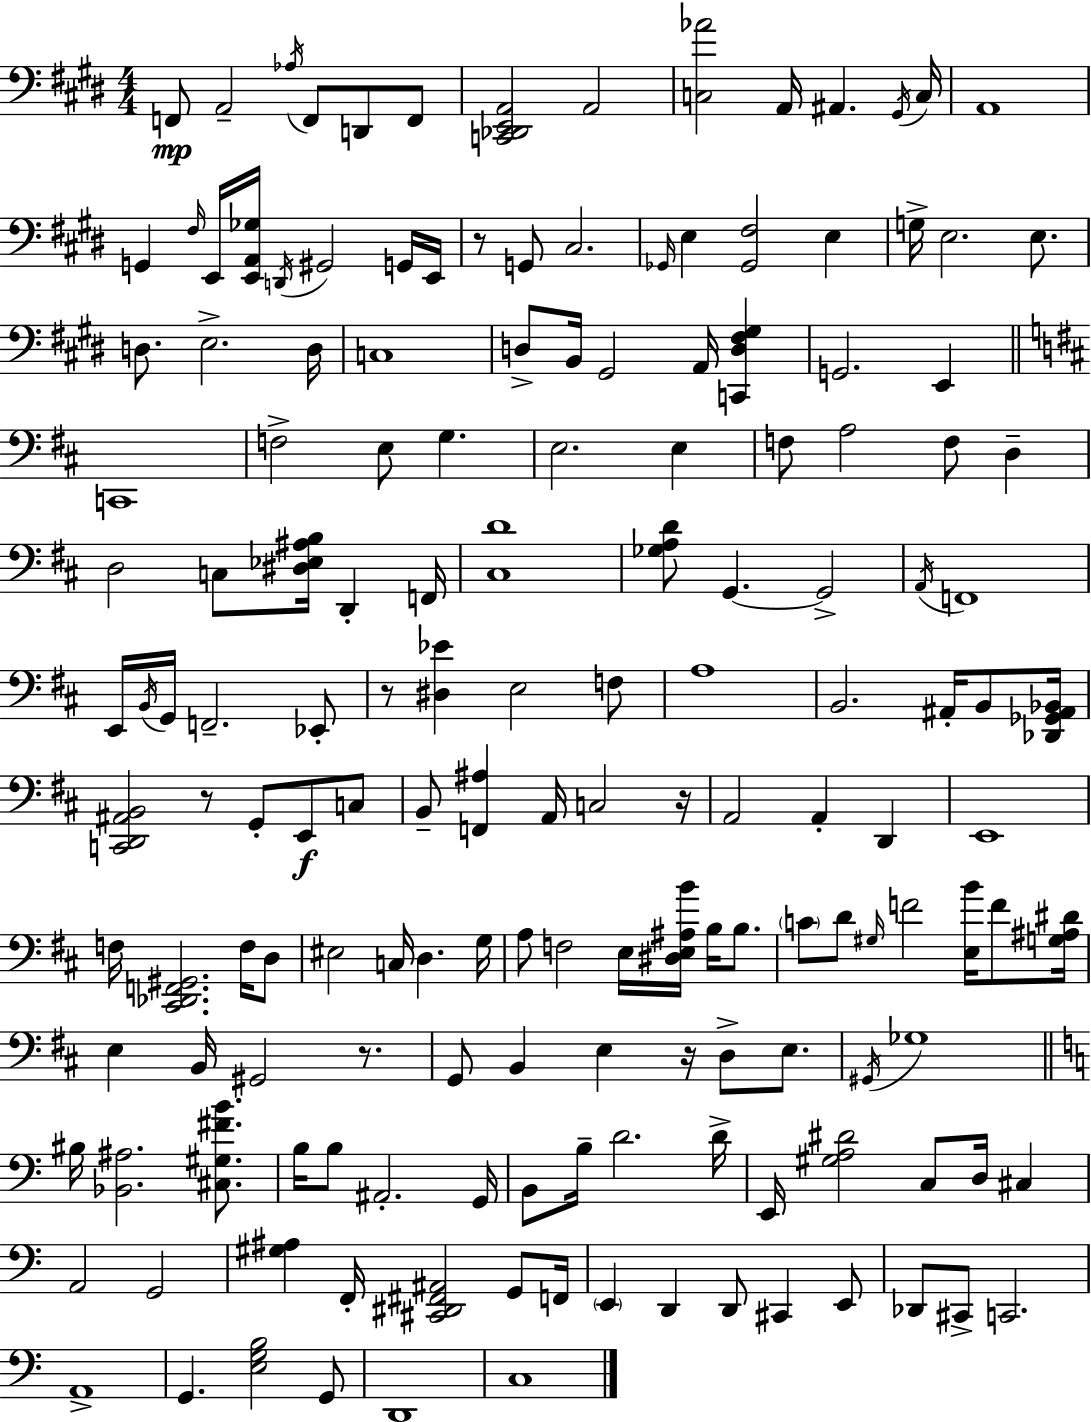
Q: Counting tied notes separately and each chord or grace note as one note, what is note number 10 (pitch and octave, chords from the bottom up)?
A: A2